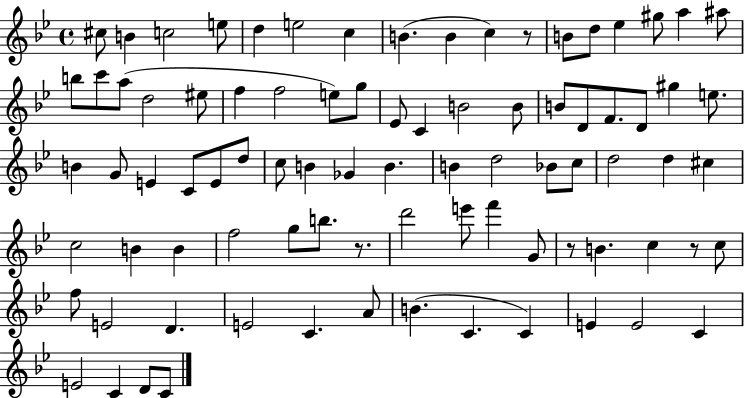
{
  \clef treble
  \time 4/4
  \defaultTimeSignature
  \key bes \major
  cis''8 b'4 c''2 e''8 | d''4 e''2 c''4 | b'4.( b'4 c''4) r8 | b'8 d''8 ees''4 gis''8 a''4 ais''8 | \break b''8 c'''8 a''8( d''2 eis''8 | f''4 f''2 e''8) g''8 | ees'8 c'4 b'2 b'8 | b'8 d'8 f'8. d'8 gis''4 e''8. | \break b'4 g'8 e'4 c'8 e'8 d''8 | c''8 b'4 ges'4 b'4. | b'4 d''2 bes'8 c''8 | d''2 d''4 cis''4 | \break c''2 b'4 b'4 | f''2 g''8 b''8. r8. | d'''2 e'''8 f'''4 g'8 | r8 b'4. c''4 r8 c''8 | \break f''8 e'2 d'4. | e'2 c'4. a'8 | b'4.( c'4. c'4) | e'4 e'2 c'4 | \break e'2 c'4 d'8 c'8 | \bar "|."
}